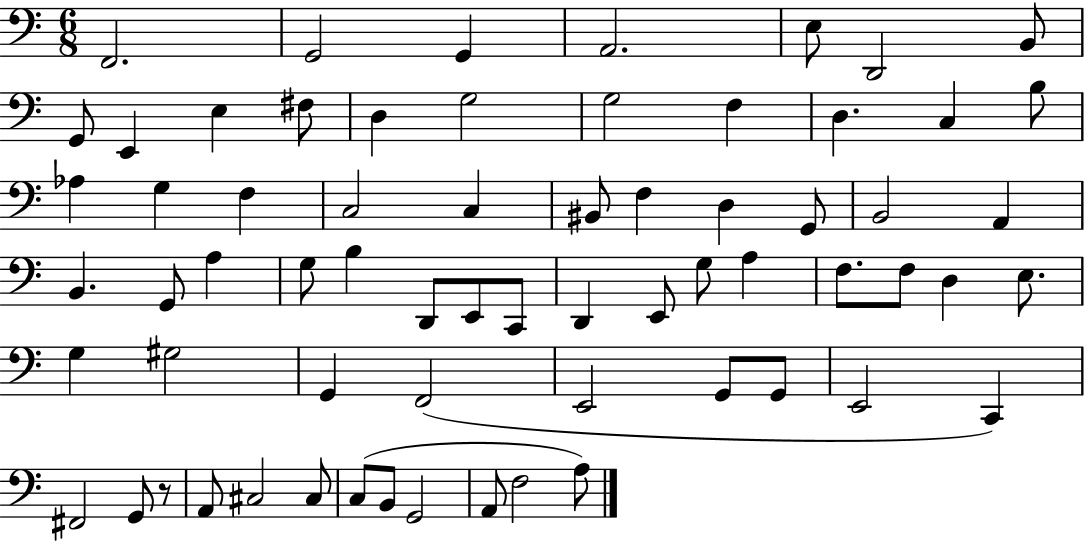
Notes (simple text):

F2/h. G2/h G2/q A2/h. E3/e D2/h B2/e G2/e E2/q E3/q F#3/e D3/q G3/h G3/h F3/q D3/q. C3/q B3/e Ab3/q G3/q F3/q C3/h C3/q B#2/e F3/q D3/q G2/e B2/h A2/q B2/q. G2/e A3/q G3/e B3/q D2/e E2/e C2/e D2/q E2/e G3/e A3/q F3/e. F3/e D3/q E3/e. G3/q G#3/h G2/q F2/h E2/h G2/e G2/e E2/h C2/q F#2/h G2/e R/e A2/e C#3/h C#3/e C3/e B2/e G2/h A2/e F3/h A3/e